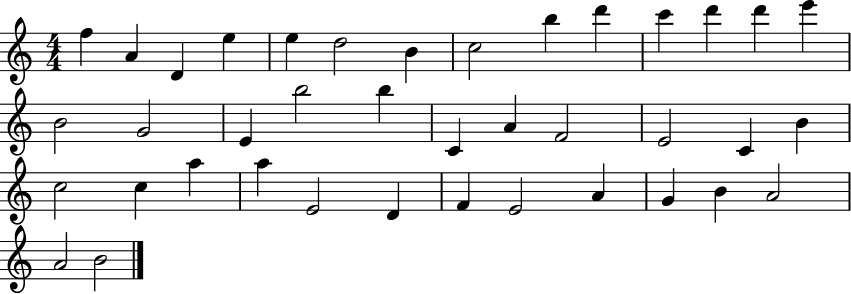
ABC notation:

X:1
T:
M:4/4
L:1/8
K:C
f2 A2 D2 e2 | e2 d4 B2 | c4 b2 d'2 | c'2 d'2 d'2 e'2 |
B4 G4 | E2 b4 b2 | C2 A2 F4 | E4 C2 B2 |
c4 c2 a2 | a2 E4 D2 | F2 E4 A2 | G2 B2 A4 |
A4 B4 |]